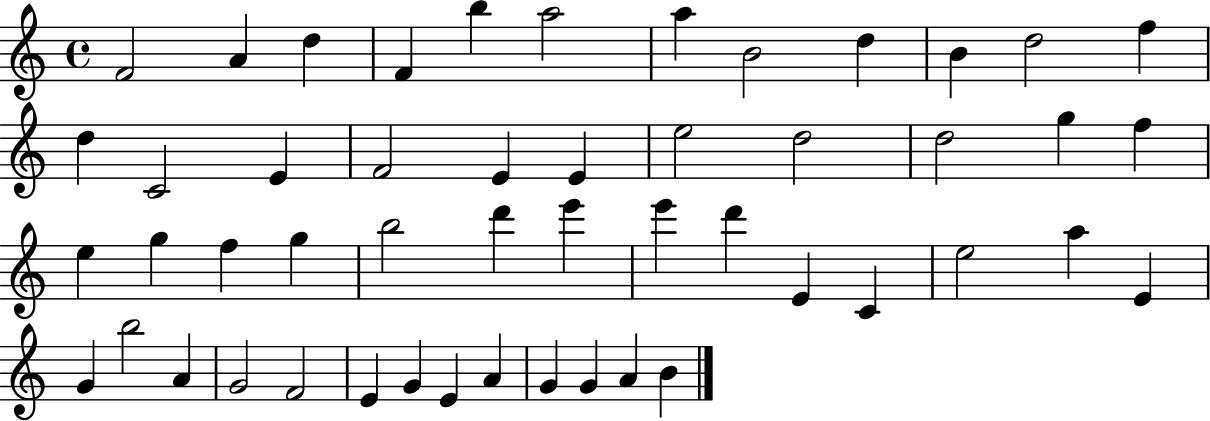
{
  \clef treble
  \time 4/4
  \defaultTimeSignature
  \key c \major
  f'2 a'4 d''4 | f'4 b''4 a''2 | a''4 b'2 d''4 | b'4 d''2 f''4 | \break d''4 c'2 e'4 | f'2 e'4 e'4 | e''2 d''2 | d''2 g''4 f''4 | \break e''4 g''4 f''4 g''4 | b''2 d'''4 e'''4 | e'''4 d'''4 e'4 c'4 | e''2 a''4 e'4 | \break g'4 b''2 a'4 | g'2 f'2 | e'4 g'4 e'4 a'4 | g'4 g'4 a'4 b'4 | \break \bar "|."
}